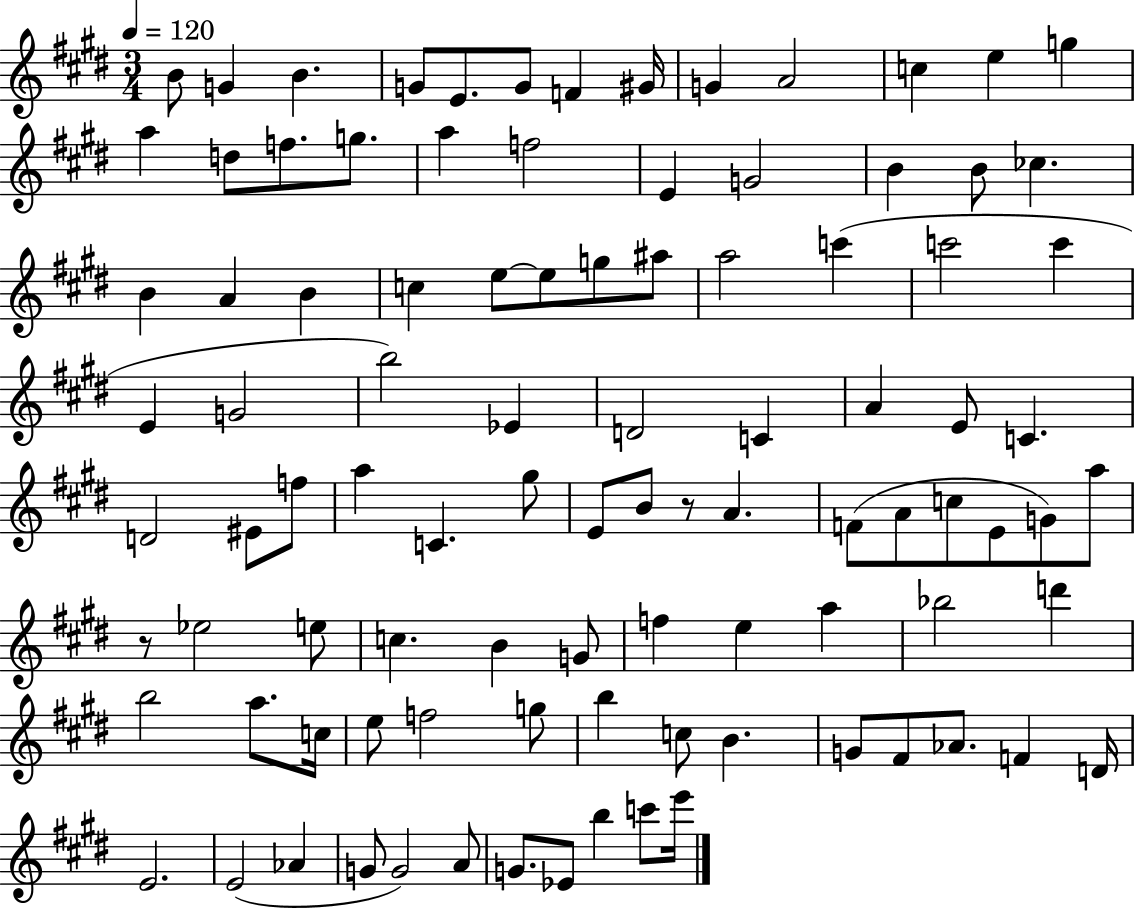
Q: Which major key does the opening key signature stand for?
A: E major